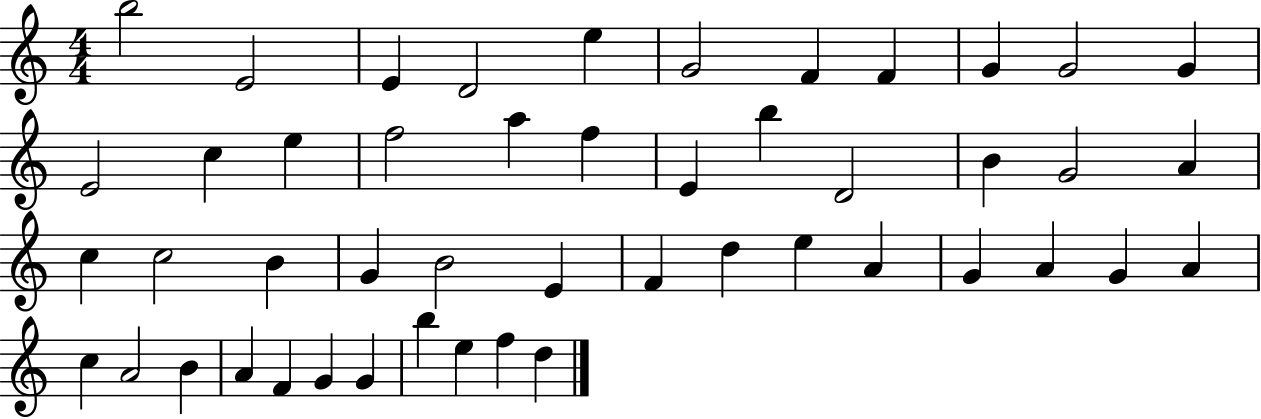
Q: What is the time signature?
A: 4/4